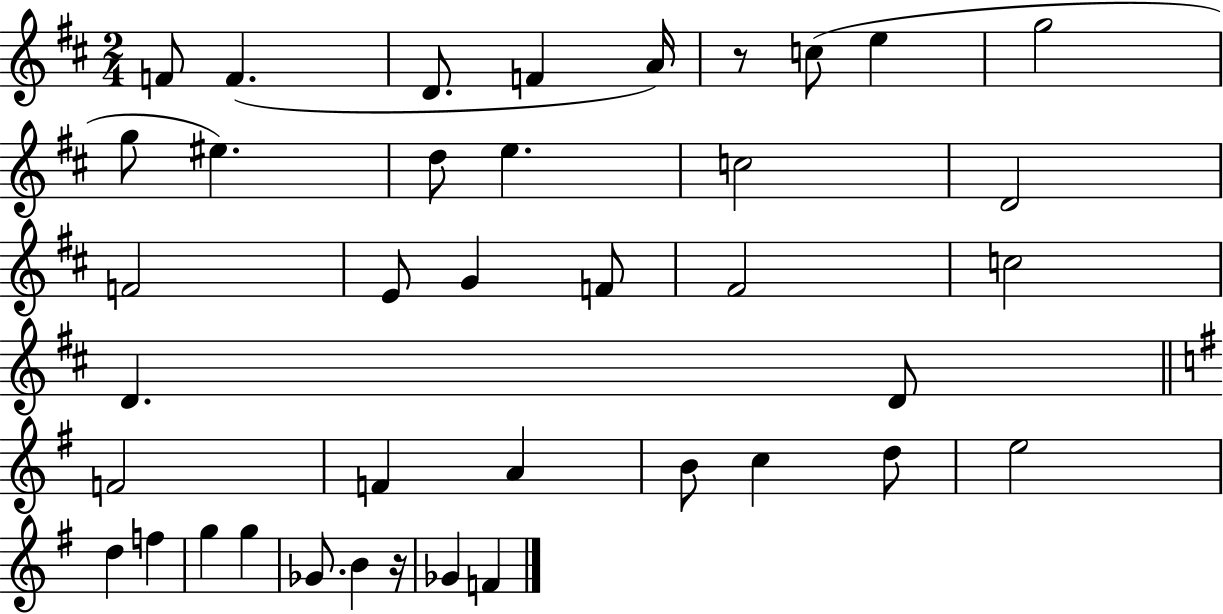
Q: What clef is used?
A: treble